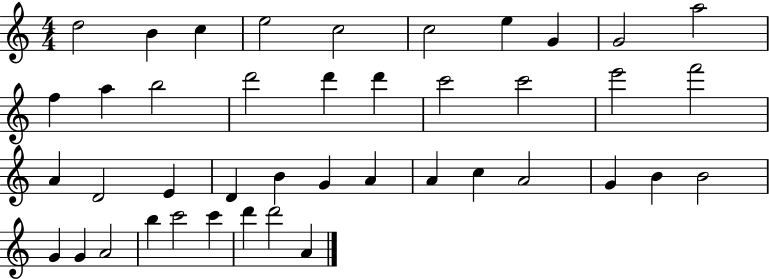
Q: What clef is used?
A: treble